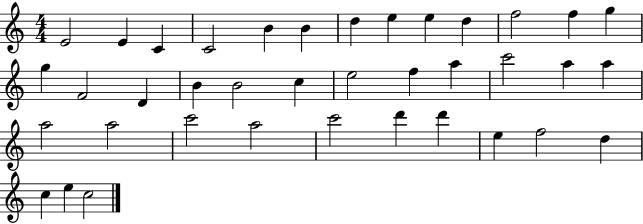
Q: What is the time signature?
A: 4/4